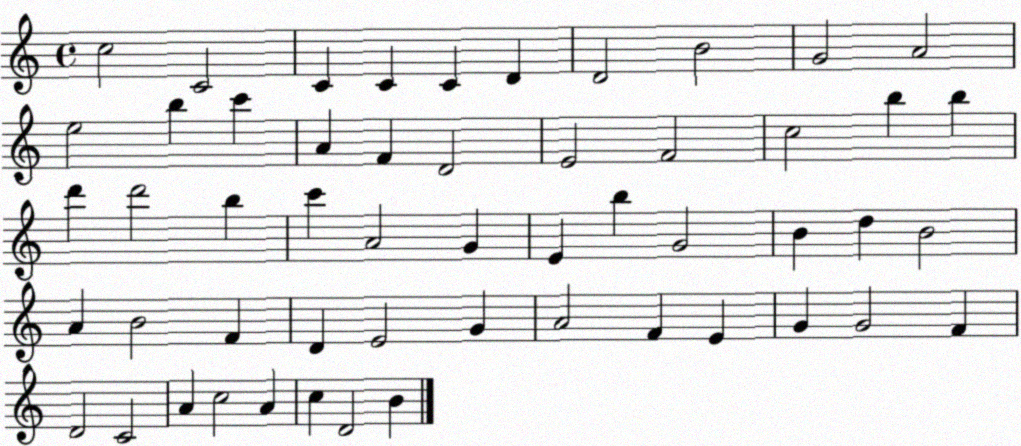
X:1
T:
M:C
L:1/8
K:C
c4 C4 | C2 C2 C2 D2 | D4 B4 | G4 A4 |
e4 b2 c'2 | A2 F2 D4 | E4 F4 | c4 b2 b2 |
d'2 d'4 b2 | c'2 A4 G2 | E2 b2 G4 | B2 d2 B4 |
A2 B4 F2 | D2 E4 G2 | A4 F2 E2 | G2 G4 F2 |
D4 C4 | A2 c4 A2 | c2 D4 B2 |]